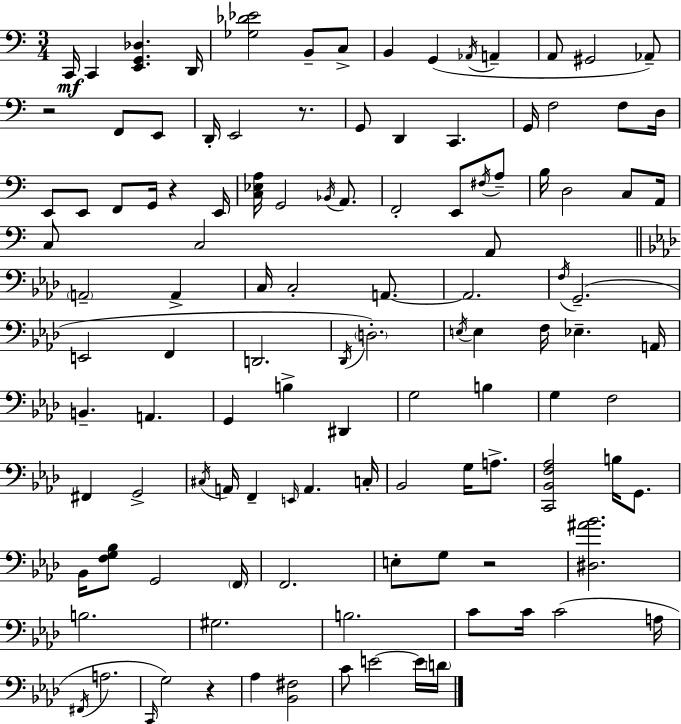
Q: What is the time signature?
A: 3/4